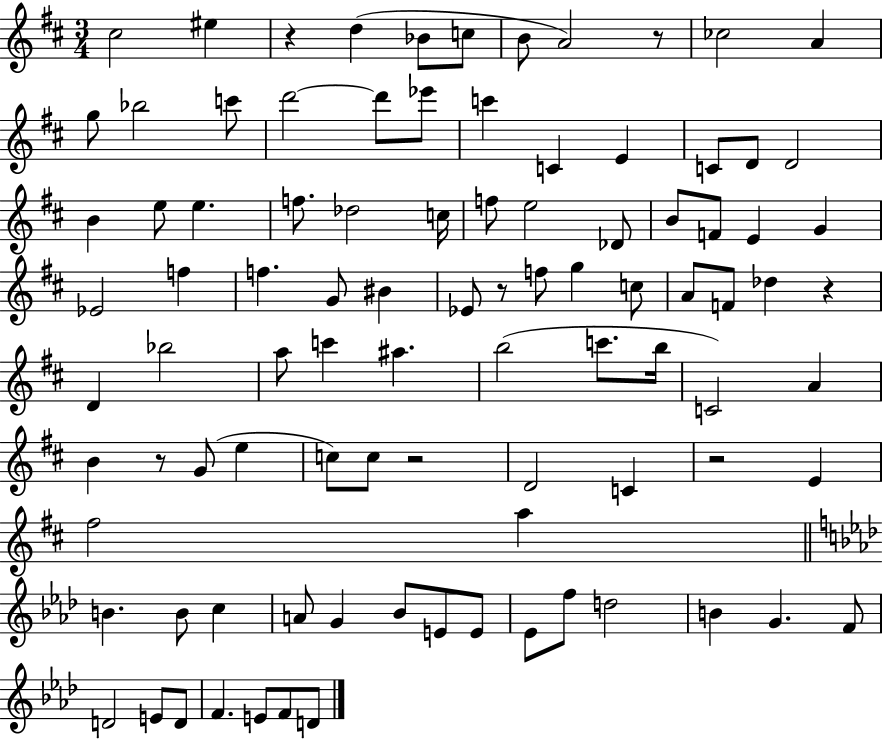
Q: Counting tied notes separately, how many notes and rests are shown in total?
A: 94